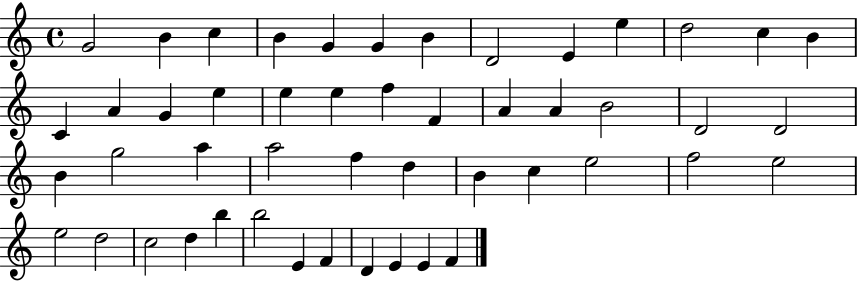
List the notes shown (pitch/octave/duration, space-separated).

G4/h B4/q C5/q B4/q G4/q G4/q B4/q D4/h E4/q E5/q D5/h C5/q B4/q C4/q A4/q G4/q E5/q E5/q E5/q F5/q F4/q A4/q A4/q B4/h D4/h D4/h B4/q G5/h A5/q A5/h F5/q D5/q B4/q C5/q E5/h F5/h E5/h E5/h D5/h C5/h D5/q B5/q B5/h E4/q F4/q D4/q E4/q E4/q F4/q